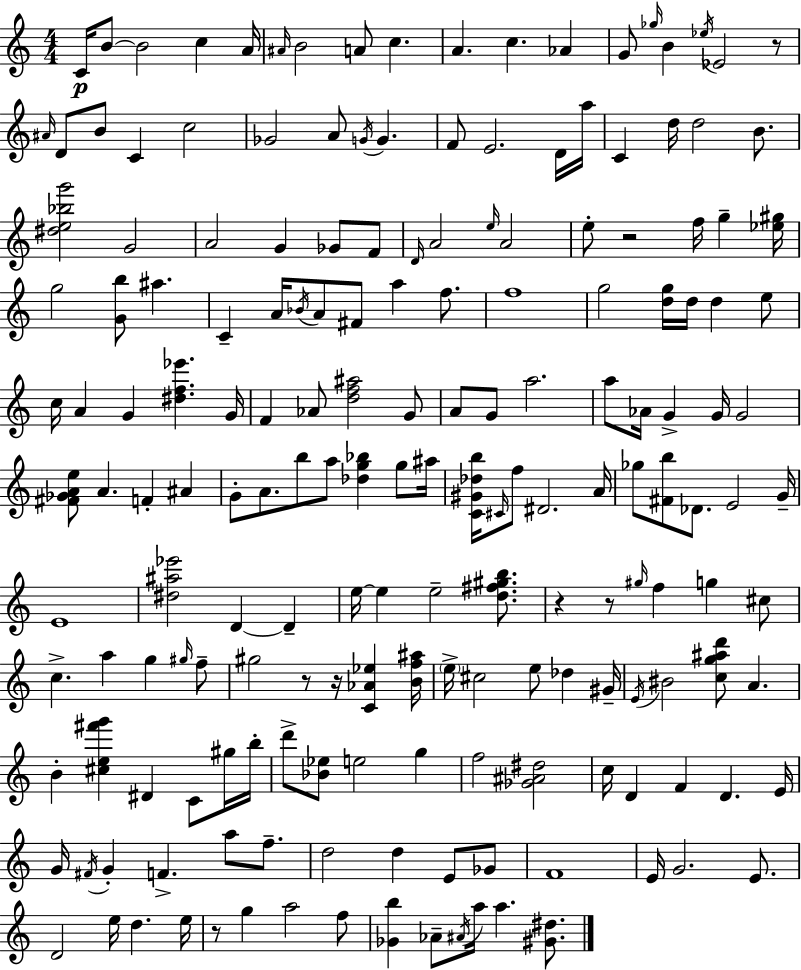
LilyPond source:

{
  \clef treble
  \numericTimeSignature
  \time 4/4
  \key a \minor
  c'16\p b'8~ b'2 c''4 a'16 | \grace { ais'16 } b'2 a'8 c''4. | a'4. c''4. aes'4 | g'8 \grace { ges''16 } b'4 \acciaccatura { ees''16 } ees'2 r8 | \break \grace { ais'16 } d'8 b'8 c'4 c''2 | ges'2 a'8 \acciaccatura { g'16 } g'4. | f'8 e'2. d'16 a''16 | c'4 d''16 d''2 b'8. | \break <dis'' e'' bes'' g'''>2 g'2 | a'2 g'4 ges'8 f'8 | \grace { d'16 } a'2 \grace { e''16 } a'2 | e''8-. r2 f''16 g''4-- <ees'' gis''>16 | \break g''2 <g' b''>8 ais''4. | c'4-- a'16 \acciaccatura { bes'16 } a'8 fis'8 a''4 f''8. | f''1 | g''2 <d'' g''>16 d''16 d''4 e''8 | \break c''16 a'4 g'4 <dis'' f'' ees'''>4. g'16 | f'4 aes'8 <d'' f'' ais''>2 g'8 | a'8 g'8 a''2. | a''8 aes'16 g'4-> g'16 g'2 | \break <fis' ges' a' e''>8 a'4. f'4-. ais'4 | g'8-. a'8. b''8 a''8 <des'' g'' bes''>4 g''8 ais''16 | <c' gis' des'' b''>16 \grace { cis'16 } f''8 dis'2. a'16 | ges''8 <fis' b''>8 des'8. e'2 g'16-- | \break e'1 | <dis'' ais'' ees'''>2 d'4~ d'4-- | e''16~ e''4 e''2-- <d'' fis'' gis'' b''>8. | r4 r8 \grace { gis''16 } f''4 g''4 cis''8 | \break c''4.-> a''4 g''4 \grace { gis''16 } f''8-- | gis''2 r8 r16 <c' aes' ees''>4 <b' f'' ais''>16 | \parenthesize e''16-> cis''2 e''8 des''4 gis'16-- | \acciaccatura { e'16 } bis'2 <c'' g'' ais'' d'''>8 a'4. | \break b'4-. <cis'' e'' fis''' g'''>4 dis'4 c'8 gis''16 b''16-. | d'''8-> <bes' ees''>8 e''2 g''4 | f''2 <ges' ais' dis''>2 | c''16 d'4 f'4 d'4. e'16 | \break g'16 \acciaccatura { fis'16 } g'4-. f'4.-> a''8 f''8.-- | d''2 d''4 e'8 ges'8 | f'1 | e'16 g'2. e'8. | \break d'2 e''16 d''4. e''16 | r8 g''4 a''2 f''8 | <ges' b''>4 aes'8-- \acciaccatura { ais'16 } a''16 a''4. <gis' dis''>8. | \bar "|."
}